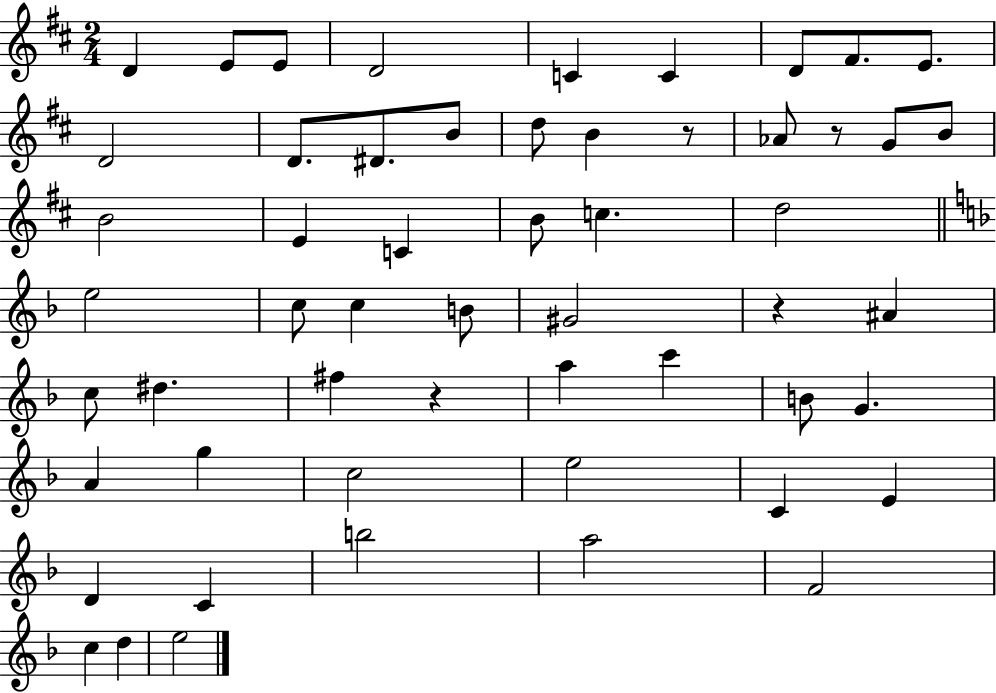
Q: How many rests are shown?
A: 4